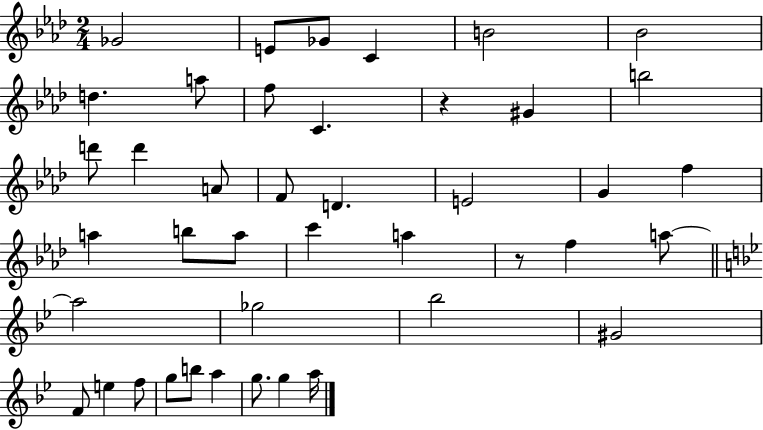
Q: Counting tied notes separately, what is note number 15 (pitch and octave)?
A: A4